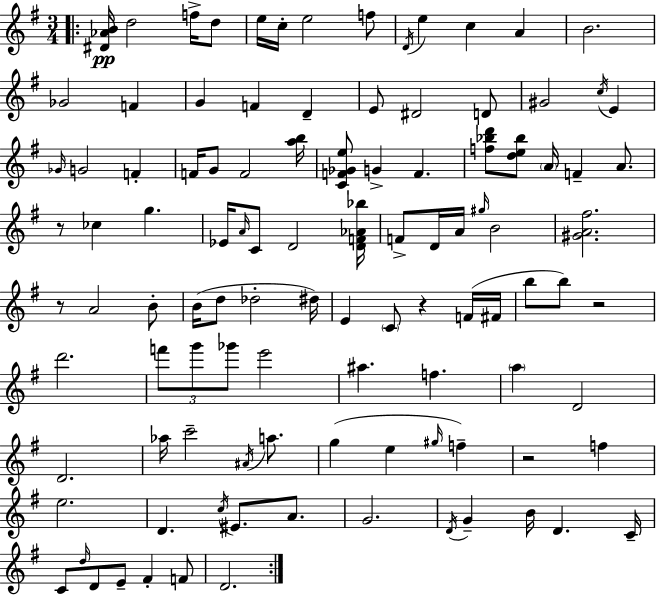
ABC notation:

X:1
T:
M:3/4
L:1/8
K:Em
|: !pp![^D_AB]/2 =d4 !accent!=f/2 =d | e/2 .c/2 e4 =f | {/D/2} e2 c2 A2 | B6 |
_G4 =F2 | G2 =F2 !tenuto!D2 | E ^D4 =D | ^G4 {/c/2} E2 |
{_G/2} =G4 .=F2 | =F/2 G =F4 [ab]/2 | [C=F_Ge] !accent!=G2 =F3 | [=f_bd'] [de_b] A/2 !tenuto!=F2 A3/2 |
z _c2 g3 | _E/2 {A/2} C D4 [D=F_A_b]/2 | !accent!=F D/2 A/2 {^g/2} B4 | [^GAf]6 |
z A4 .B | (B/2 d ._d4 ^d/2) | E2 C z2 (=F/2 ^F/2 | b b) z4 |
d'6 | (3=f' g' _g' e'4 | ^a3 =f3 | a2 D4 |
D6 | _a/2 !tenuto!c'4 {/^A/2} =a3/2 | (g2 e2 {^g/2} !tenuto!=f2) | z4 =f2 |
e6 | D3 {/c/2} ^E3/2 A3/2 | G6 | {/D/2} !tenuto!G2 B/2 D3 !tenuto!C/2 |
C {d/2} D !tenuto!E .F2 =F | D6 :|